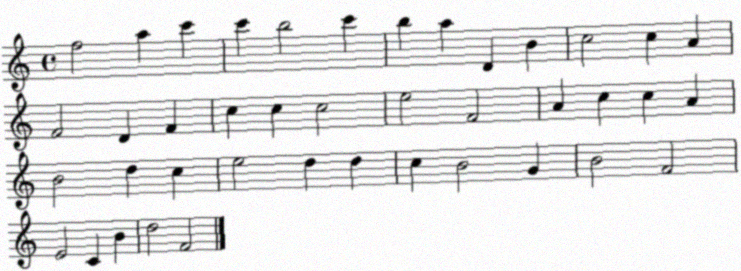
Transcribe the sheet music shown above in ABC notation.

X:1
T:
M:C
L:1/8
K:C
f4 a2 c'2 | c'2 b4 c'2 | b2 a2 D2 B2 | c4 c2 A2 |
F4 D2 F2 | c2 c2 c4 | e4 F4 | A2 c2 c2 A2 |
B4 d2 c2 | e4 d2 d2 | c2 B4 G2 | B4 F4 |
E4 C2 B2 | d4 F4 |]